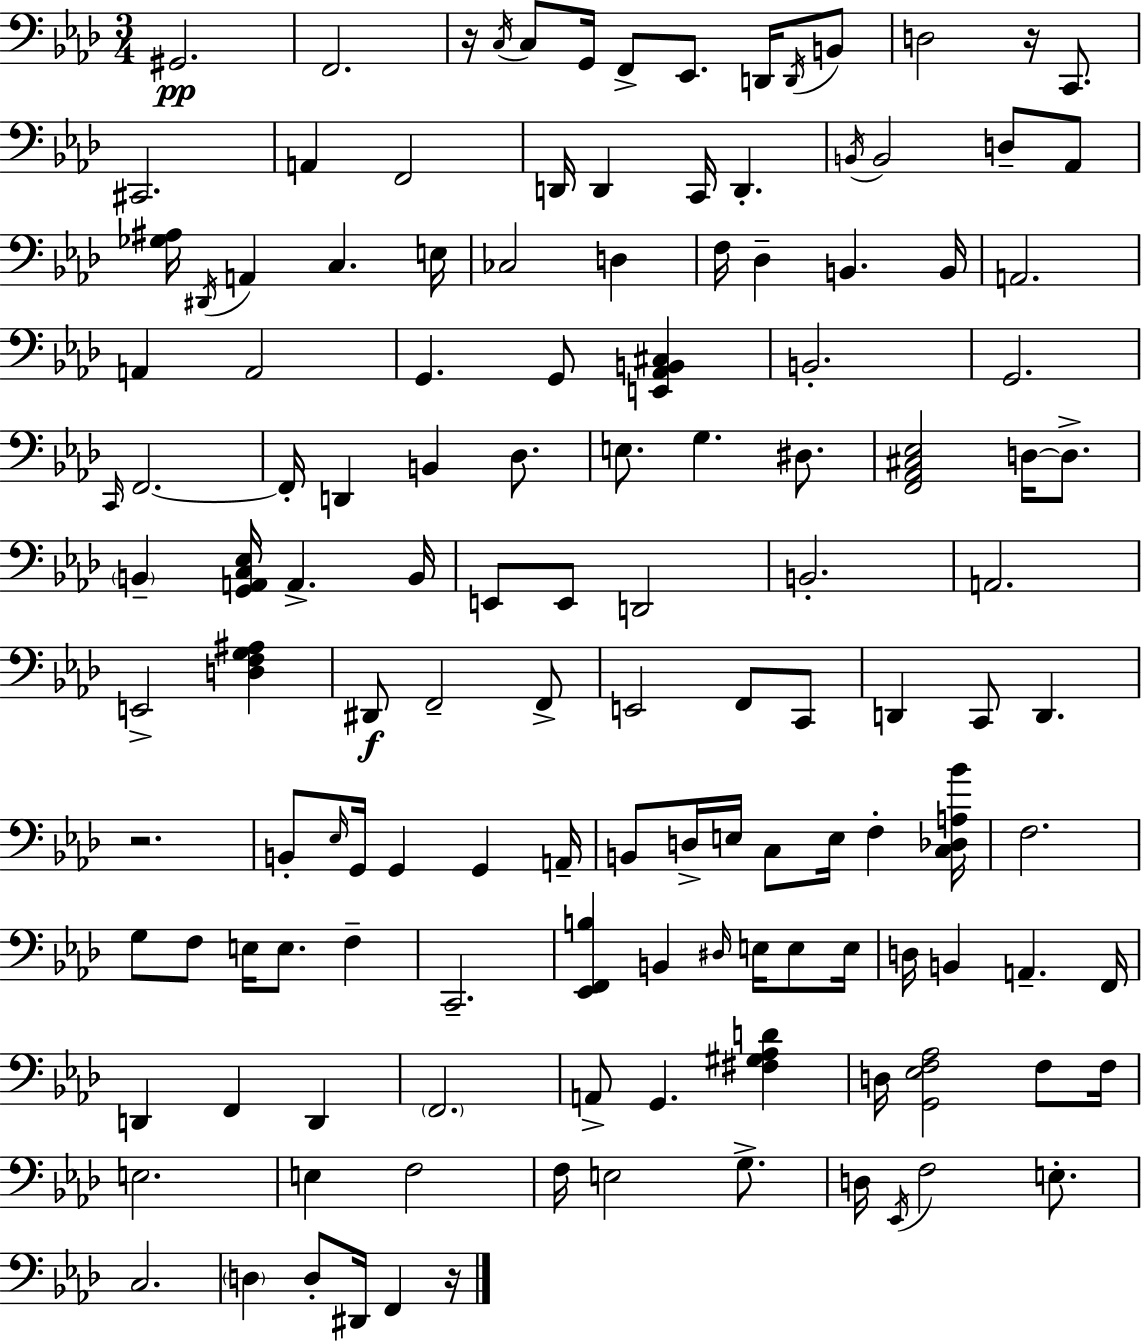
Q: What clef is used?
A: bass